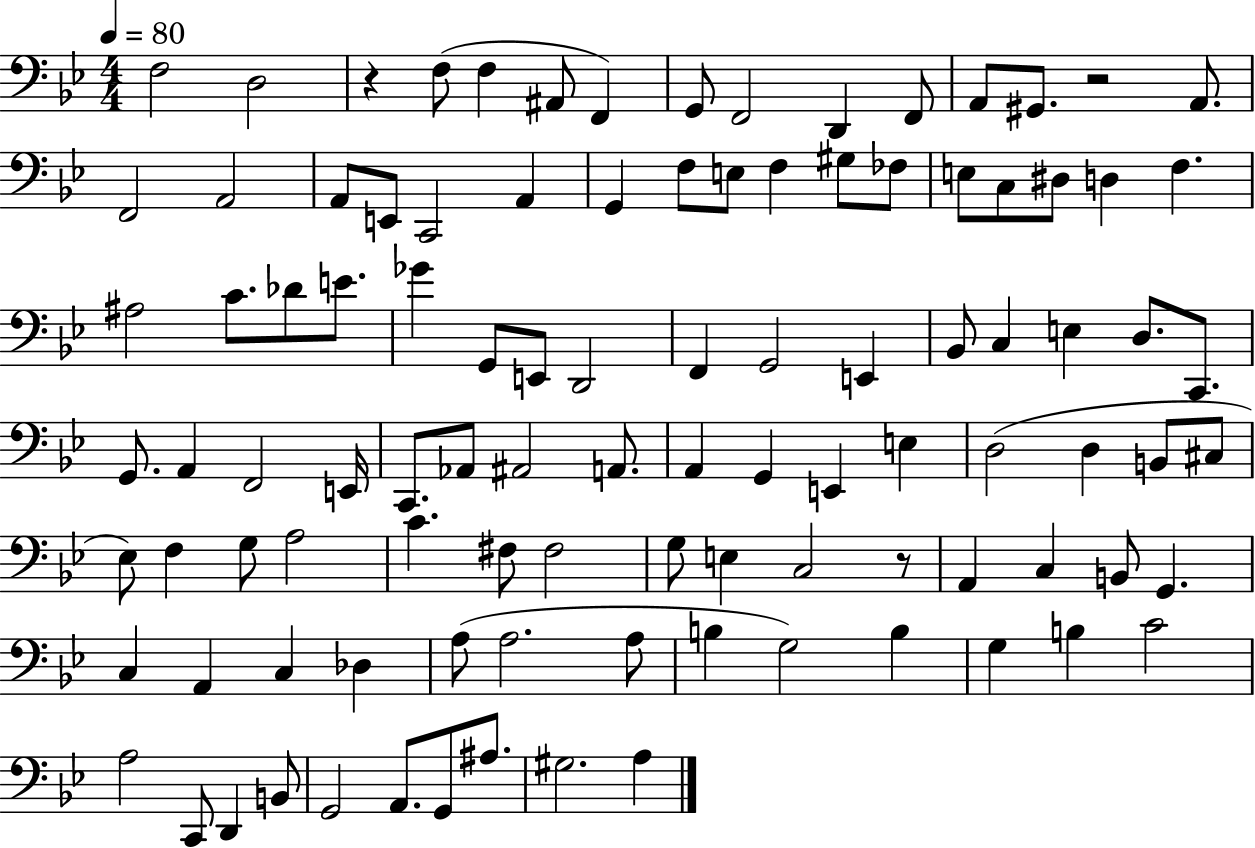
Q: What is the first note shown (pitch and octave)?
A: F3